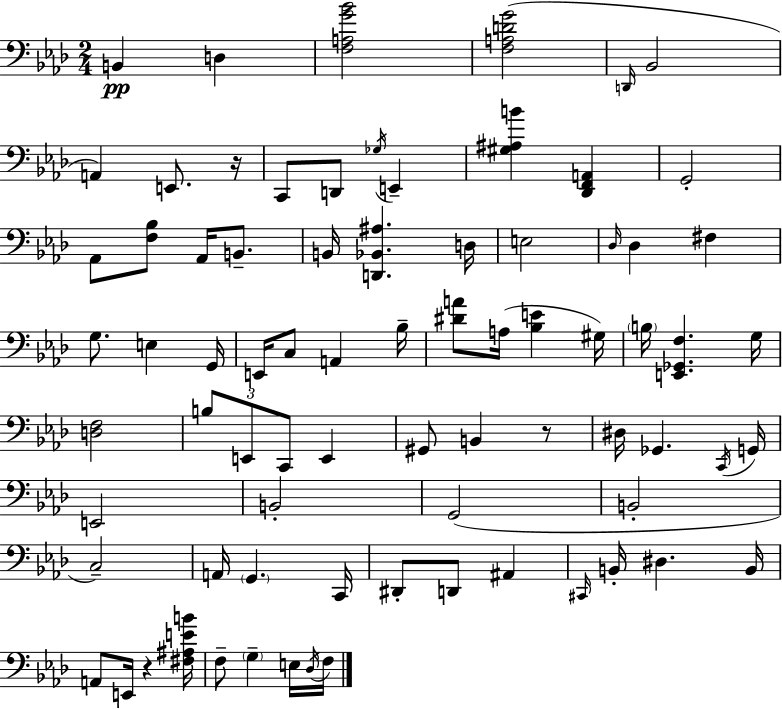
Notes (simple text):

B2/q D3/q [F3,A3,G4,Bb4]/h [F3,A3,D4,G4]/h {D2/s} Bb2/h A2/q E2/e. R/s C2/e D2/e {Gb3/s} E2/q [G#3,A#3,B4]/q [Db2,F2,A2]/q G2/h Ab2/e [F3,Bb3]/e Ab2/s B2/e. B2/s [D2,Bb2,A#3]/q. D3/s E3/h {Db3/s} Db3/q F#3/q G3/e. E3/q G2/s E2/s C3/e A2/q Bb3/s [D#4,A4]/e A3/s [Bb3,E4]/q G#3/s B3/s [E2,Gb2,F3]/q. G3/s [D3,F3]/h 3(B3/e E2/e C2/e) E2/q G#2/e B2/q R/e D#3/s Gb2/q. {C2/s} G2/s E2/h B2/h G2/h B2/h C3/h A2/s G2/q. C2/s D#2/e D2/e A#2/q {C#2/s} B2/s D#3/q. B2/s A2/e E2/s R/q [F#3,A#3,E4,B4]/s F3/e G3/q E3/s {Db3/s} F3/s